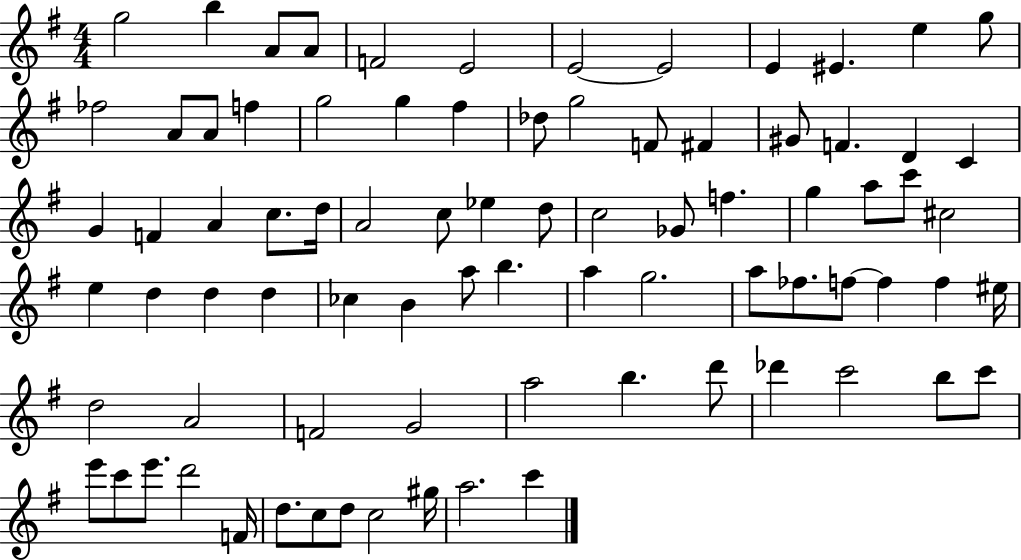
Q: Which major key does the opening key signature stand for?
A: G major